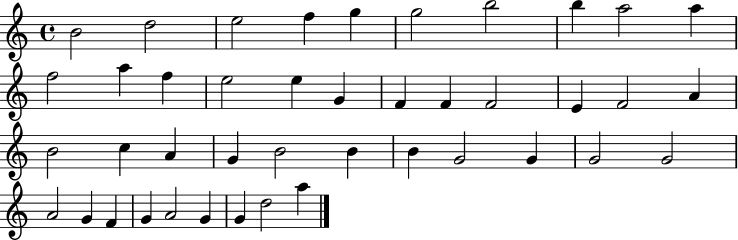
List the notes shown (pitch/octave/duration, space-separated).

B4/h D5/h E5/h F5/q G5/q G5/h B5/h B5/q A5/h A5/q F5/h A5/q F5/q E5/h E5/q G4/q F4/q F4/q F4/h E4/q F4/h A4/q B4/h C5/q A4/q G4/q B4/h B4/q B4/q G4/h G4/q G4/h G4/h A4/h G4/q F4/q G4/q A4/h G4/q G4/q D5/h A5/q